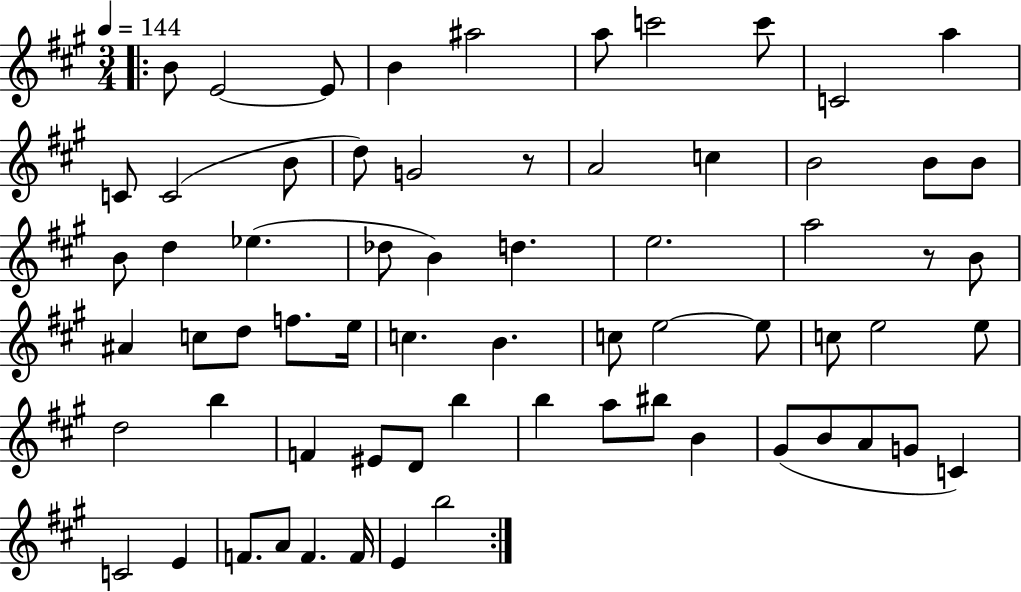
{
  \clef treble
  \numericTimeSignature
  \time 3/4
  \key a \major
  \tempo 4 = 144
  \repeat volta 2 { \bar ".|:" b'8 e'2~ e'8 | b'4 ais''2 | a''8 c'''2 c'''8 | c'2 a''4 | \break c'8 c'2( b'8 | d''8) g'2 r8 | a'2 c''4 | b'2 b'8 b'8 | \break b'8 d''4 ees''4.( | des''8 b'4) d''4. | e''2. | a''2 r8 b'8 | \break ais'4 c''8 d''8 f''8. e''16 | c''4. b'4. | c''8 e''2~ e''8 | c''8 e''2 e''8 | \break d''2 b''4 | f'4 eis'8 d'8 b''4 | b''4 a''8 bis''8 b'4 | gis'8( b'8 a'8 g'8 c'4) | \break c'2 e'4 | f'8. a'8 f'4. f'16 | e'4 b''2 | }
}